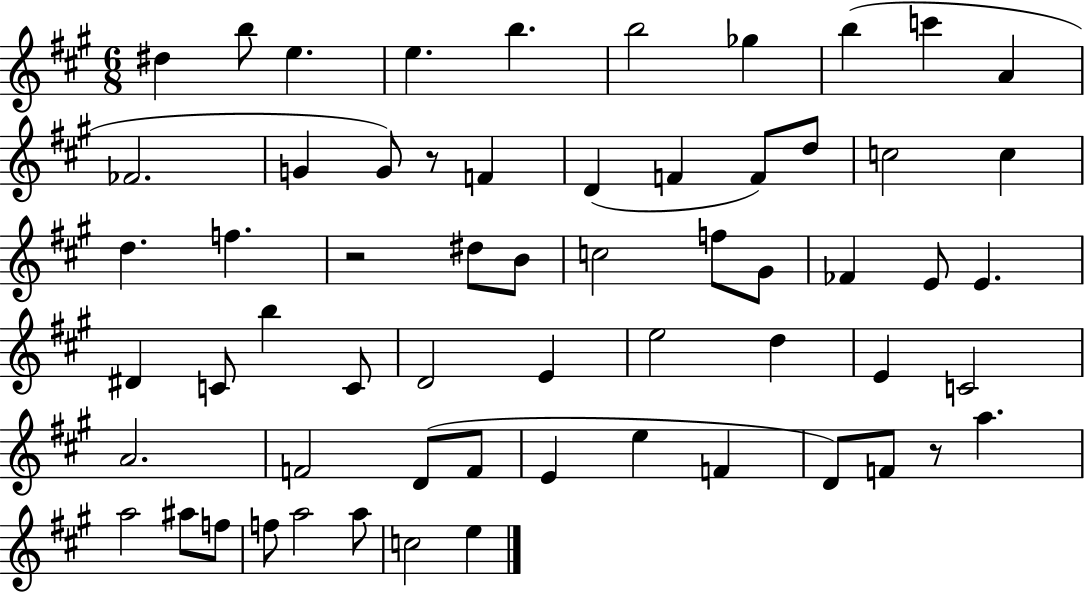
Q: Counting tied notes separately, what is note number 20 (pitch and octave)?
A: C5